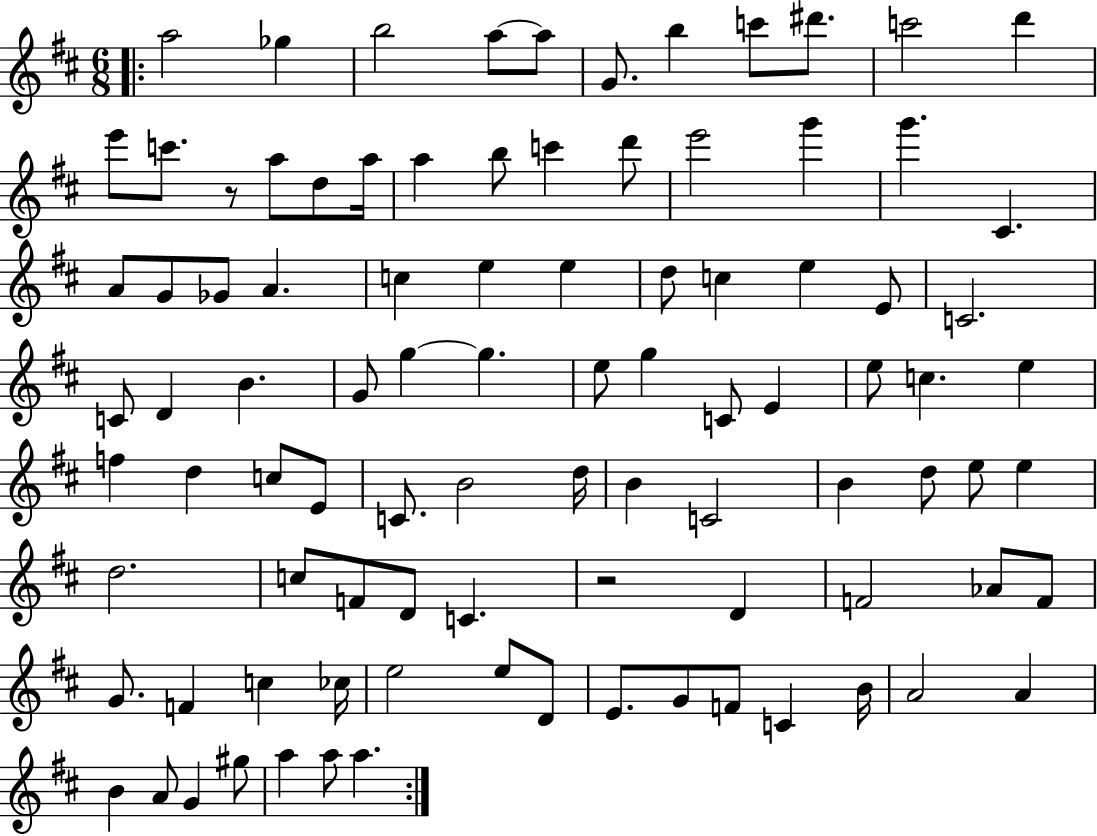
A5/h Gb5/q B5/h A5/e A5/e G4/e. B5/q C6/e D#6/e. C6/h D6/q E6/e C6/e. R/e A5/e D5/e A5/s A5/q B5/e C6/q D6/e E6/h G6/q G6/q. C#4/q. A4/e G4/e Gb4/e A4/q. C5/q E5/q E5/q D5/e C5/q E5/q E4/e C4/h. C4/e D4/q B4/q. G4/e G5/q G5/q. E5/e G5/q C4/e E4/q E5/e C5/q. E5/q F5/q D5/q C5/e E4/e C4/e. B4/h D5/s B4/q C4/h B4/q D5/e E5/e E5/q D5/h. C5/e F4/e D4/e C4/q. R/h D4/q F4/h Ab4/e F4/e G4/e. F4/q C5/q Cb5/s E5/h E5/e D4/e E4/e. G4/e F4/e C4/q B4/s A4/h A4/q B4/q A4/e G4/q G#5/e A5/q A5/e A5/q.